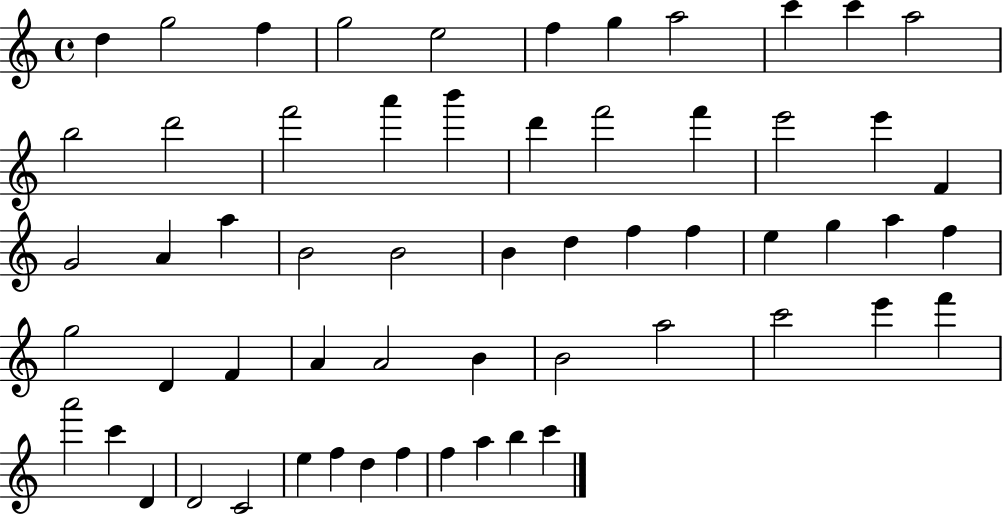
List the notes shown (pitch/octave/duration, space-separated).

D5/q G5/h F5/q G5/h E5/h F5/q G5/q A5/h C6/q C6/q A5/h B5/h D6/h F6/h A6/q B6/q D6/q F6/h F6/q E6/h E6/q F4/q G4/h A4/q A5/q B4/h B4/h B4/q D5/q F5/q F5/q E5/q G5/q A5/q F5/q G5/h D4/q F4/q A4/q A4/h B4/q B4/h A5/h C6/h E6/q F6/q A6/h C6/q D4/q D4/h C4/h E5/q F5/q D5/q F5/q F5/q A5/q B5/q C6/q